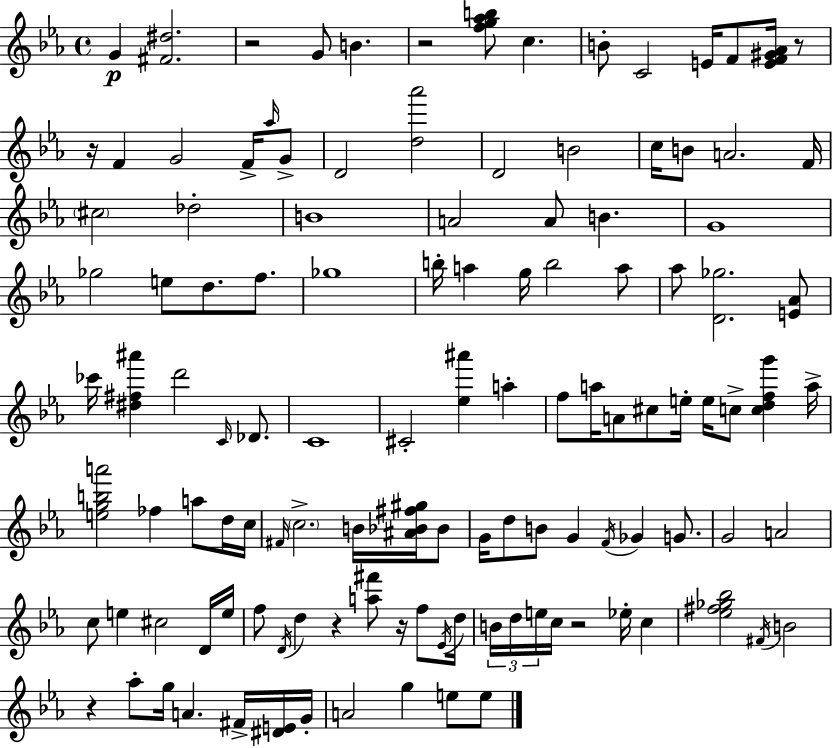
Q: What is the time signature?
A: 4/4